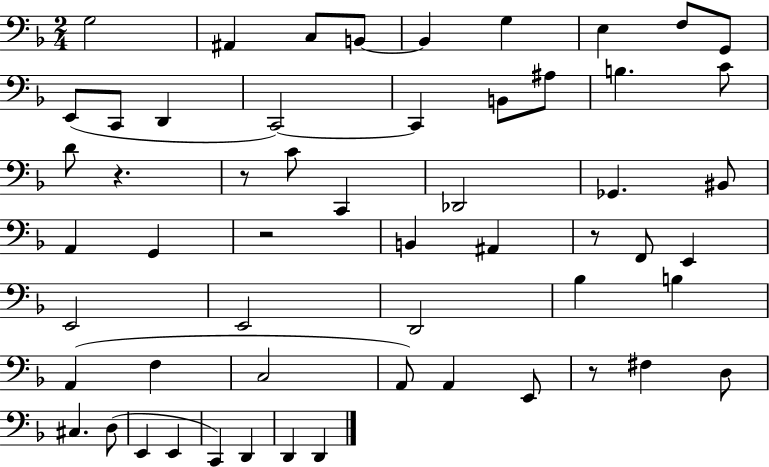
{
  \clef bass
  \numericTimeSignature
  \time 2/4
  \key f \major
  g2 | ais,4 c8 b,8~ | b,4 g4 | e4 f8 g,8 | \break e,8( c,8 d,4 | c,2~) | c,4 b,8 ais8 | b4. c'8 | \break d'8 r4. | r8 c'8 c,4 | des,2 | ges,4. bis,8 | \break a,4 g,4 | r2 | b,4 ais,4 | r8 f,8 e,4 | \break e,2 | e,2 | d,2 | bes4 b4 | \break a,4( f4 | c2 | a,8) a,4 e,8 | r8 fis4 d8 | \break cis4. d8( | e,4 e,4 | c,4) d,4 | d,4 d,4 | \break \bar "|."
}